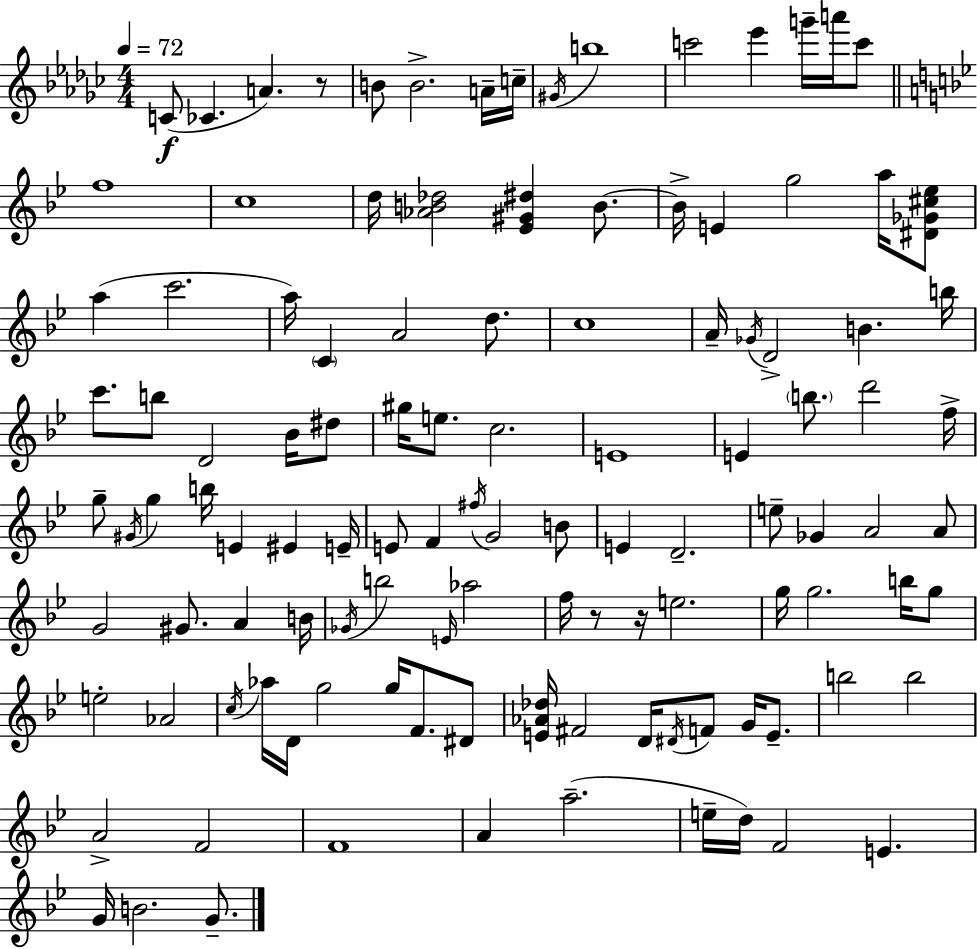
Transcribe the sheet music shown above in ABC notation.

X:1
T:
M:4/4
L:1/8
Q:1/4=72
K:Ebm
(!f!=C _C3 =A3) z | =B !accent!=B6 !tenuto!=A/2 !tenuto!=c/2 | {/^G/2} =b8 | =c'4 e'2 !tenuto!=g'/2 =a'/2 =c' ||
K:Bb
f8 | c8 | d/2 [_A=B_d]4 [E^G^d]2 =B3/2- | !accent!=B/2 =E2 g4 a/2 [^D_G^c_e] |
(a2 c'6 | a/2) C2 A4 d3/2 | c8 | !tenuto!A/2 {/_G/2} !accent!D4 =B3 =b/2 |
c'3/2 =b D4 _B/2 ^d | ^g/2 =e3/2 c6 | =E8 | =E2 =b3/2 d'4 !accent!f/2 |
!tenuto!g {/^G/2} =g2 =b/2 =E2 ^E2 !tenuto!=E/2 | =E F2 {/^f/2} G4 =B | =E2 !tenuto!D6 | !tenuto!=e _G2 A4 A |
G4 ^G3/2 A2 =B/2 | {/_G/2} =b4 {=E/2} _a4 | f/2 z z/2 =e6 | g/2 g6 =b/2 g |
.=e4 _A4 | {/c/2} _a/2 D/2 g4 g/2 F3/2 ^D | [=E_A_d]/2 ^F4 =D/2 {/^D/2} =F G/2 !tenuto!=E3/2 | =b4 =b4 |
!accent!A4 F4 | F8 | A2 (!tenuto!a6 | !tenuto!=e/2 d/2) F4 =E3 |
G/2 =B6 !tenuto!G3/2 |]